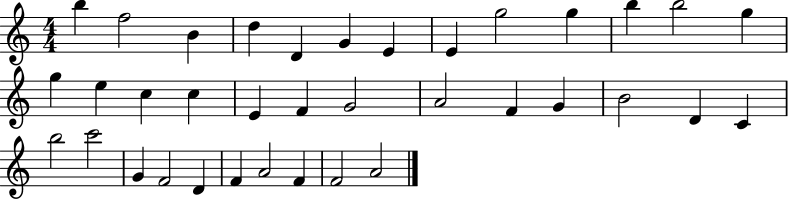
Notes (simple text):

B5/q F5/h B4/q D5/q D4/q G4/q E4/q E4/q G5/h G5/q B5/q B5/h G5/q G5/q E5/q C5/q C5/q E4/q F4/q G4/h A4/h F4/q G4/q B4/h D4/q C4/q B5/h C6/h G4/q F4/h D4/q F4/q A4/h F4/q F4/h A4/h